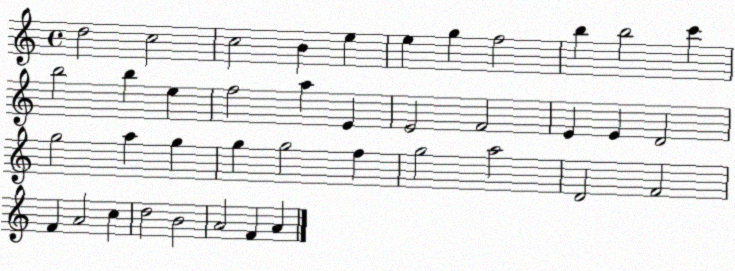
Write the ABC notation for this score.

X:1
T:
M:C
L:1/8
K:C
d4 c4 | c4 B2 e2 | e2 g2 f4 | b2 b4 c'2 |
b4 b2 e2 | f4 a2 E2 | E4 F4 | E2 E2 D4 |
g4 a2 g2 | g2 g4 f2 | g4 a4 | D4 F4 |
F2 A4 c2 | d4 B4 | A4 F2 A2 |]